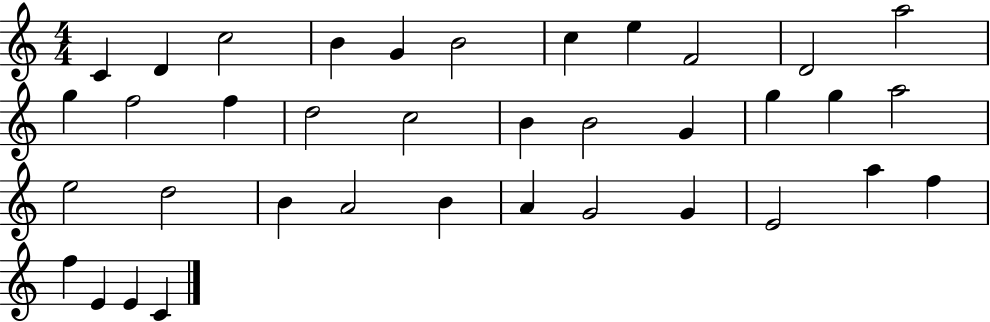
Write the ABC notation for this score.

X:1
T:
M:4/4
L:1/8
K:C
C2 D2 c4 | B2 G2 B4 | c2 e2 F4 | D4 a4 |
g2 f4 f2 | d4 c4 | B2 B4 G2 | g2 g2 a4 |
e4 d4 | B2 A4 B2 | A2 G4 G2 | E4 a2 f2 |
f2 E2 E2 C2 |]